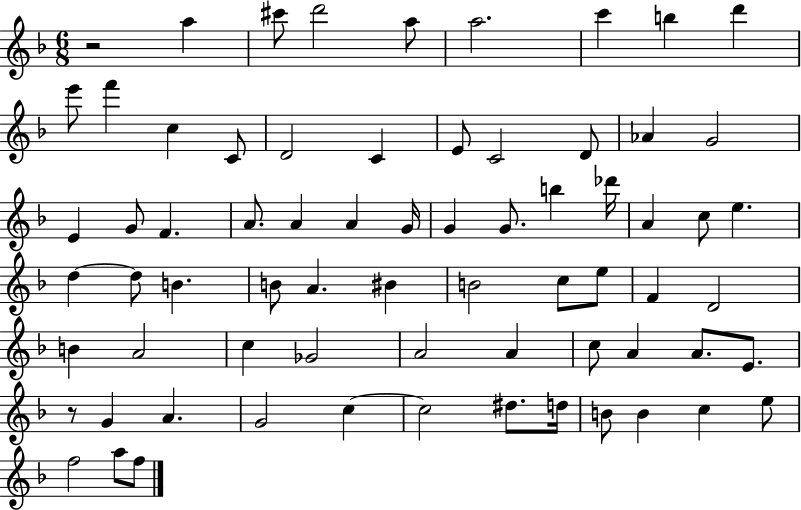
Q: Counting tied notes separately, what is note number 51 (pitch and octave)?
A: C5